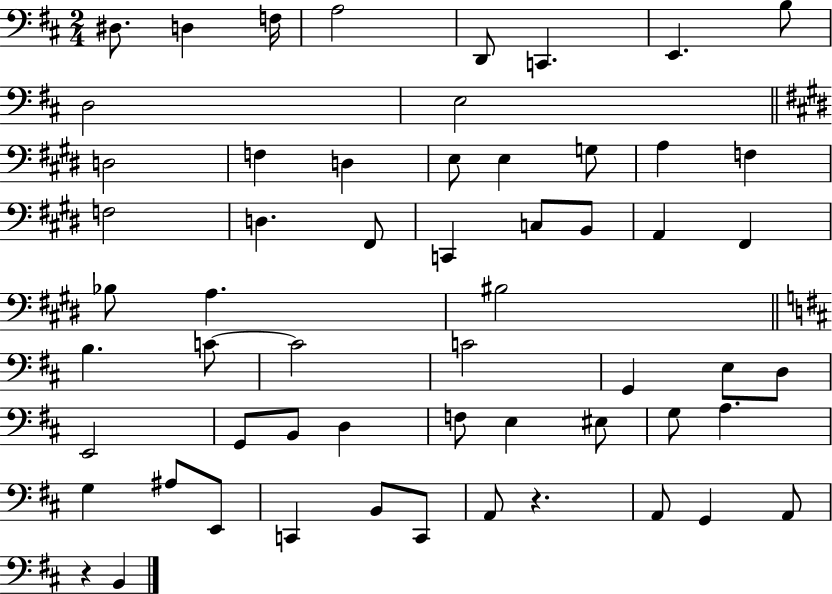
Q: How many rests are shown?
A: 2